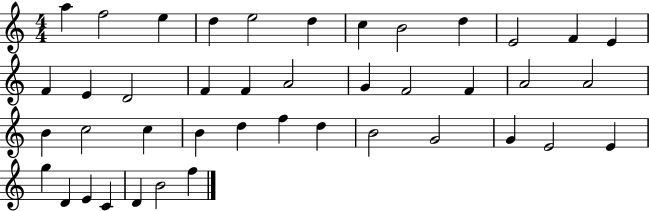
A5/q F5/h E5/q D5/q E5/h D5/q C5/q B4/h D5/q E4/h F4/q E4/q F4/q E4/q D4/h F4/q F4/q A4/h G4/q F4/h F4/q A4/h A4/h B4/q C5/h C5/q B4/q D5/q F5/q D5/q B4/h G4/h G4/q E4/h E4/q G5/q D4/q E4/q C4/q D4/q B4/h F5/q